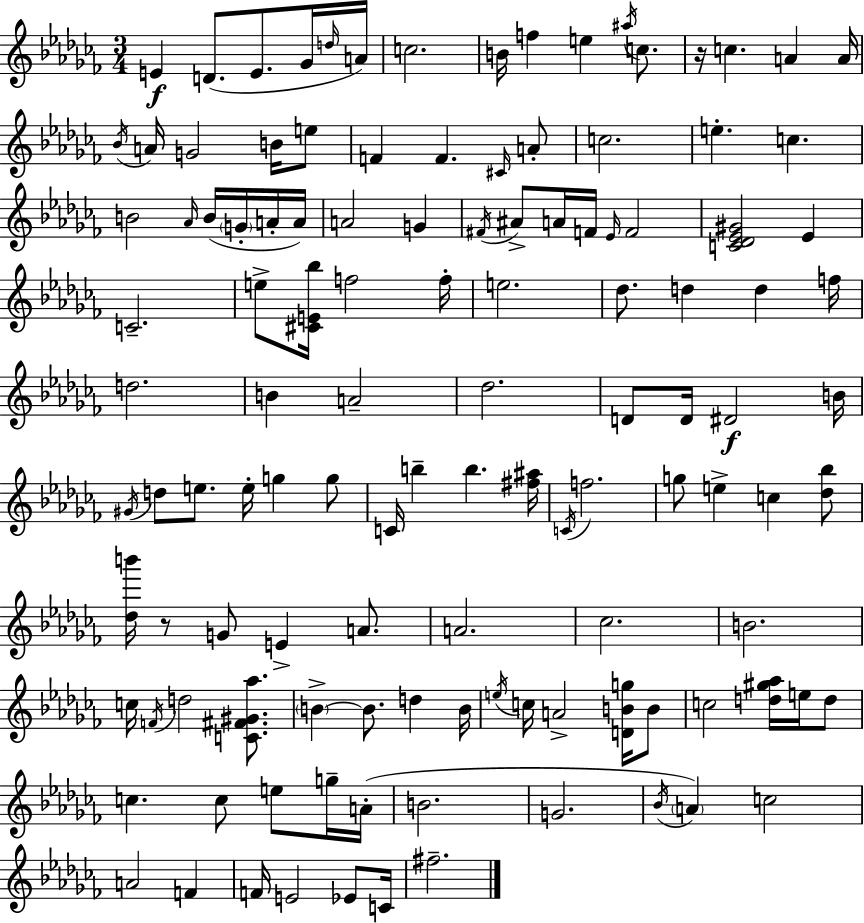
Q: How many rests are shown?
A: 2